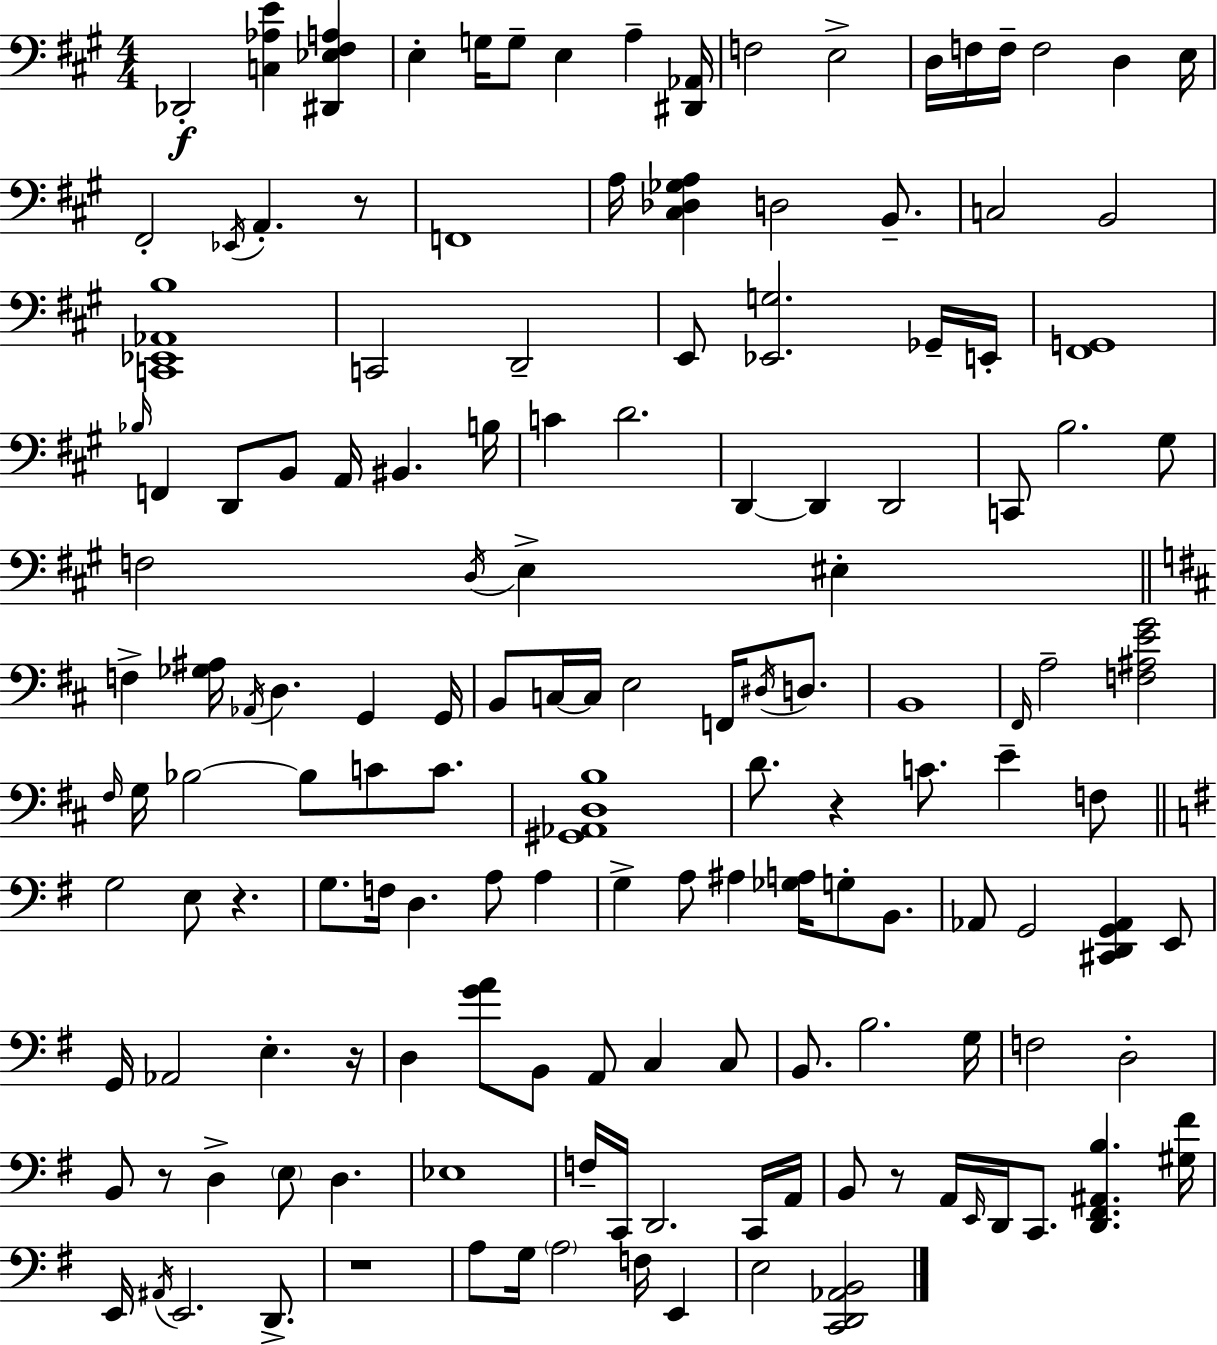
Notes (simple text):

Db2/h [C3,Ab3,E4]/q [D#2,Eb3,F#3,A3]/q E3/q G3/s G3/e E3/q A3/q [D#2,Ab2]/s F3/h E3/h D3/s F3/s F3/s F3/h D3/q E3/s F#2/h {Eb2/s} A2/q. R/e F2/w A3/s [C#3,Db3,Gb3,A3]/q D3/h B2/e. C3/h B2/h [C2,Eb2,Ab2,B3]/w C2/h D2/h E2/e [Eb2,G3]/h. Gb2/s E2/s [F#2,G2]/w {Bb3/s} F2/q D2/e B2/e A2/s B#2/q. B3/s C4/q D4/h. D2/q D2/q D2/h C2/e B3/h. G#3/e F3/h {D3/s} E3/q E#3/q F3/q [Gb3,A#3]/s {Ab2/s} D3/q. G2/q G2/s B2/e C3/s C3/s E3/h F2/s {D#3/s} D3/e. B2/w {F#2/s} A3/h [F3,A#3,E4,G4]/h {F#3/s} G3/s Bb3/h Bb3/e C4/e C4/e. [G#2,Ab2,D3,B3]/w D4/e. R/q C4/e. E4/q F3/e G3/h E3/e R/q. G3/e. F3/s D3/q. A3/e A3/q G3/q A3/e A#3/q [Gb3,A3]/s G3/e B2/e. Ab2/e G2/h [C#2,D2,G2,Ab2]/q E2/e G2/s Ab2/h E3/q. R/s D3/q [G4,A4]/e B2/e A2/e C3/q C3/e B2/e. B3/h. G3/s F3/h D3/h B2/e R/e D3/q E3/e D3/q. Eb3/w F3/s C2/s D2/h. C2/s A2/s B2/e R/e A2/s {E2/s} D2/s C2/e. [D2,F#2,A#2,B3]/q. [G#3,F#4]/s E2/s {A#2/s} E2/h. D2/e. R/w A3/e G3/s A3/h F3/s E2/q E3/h [C2,D2,Ab2,B2]/h